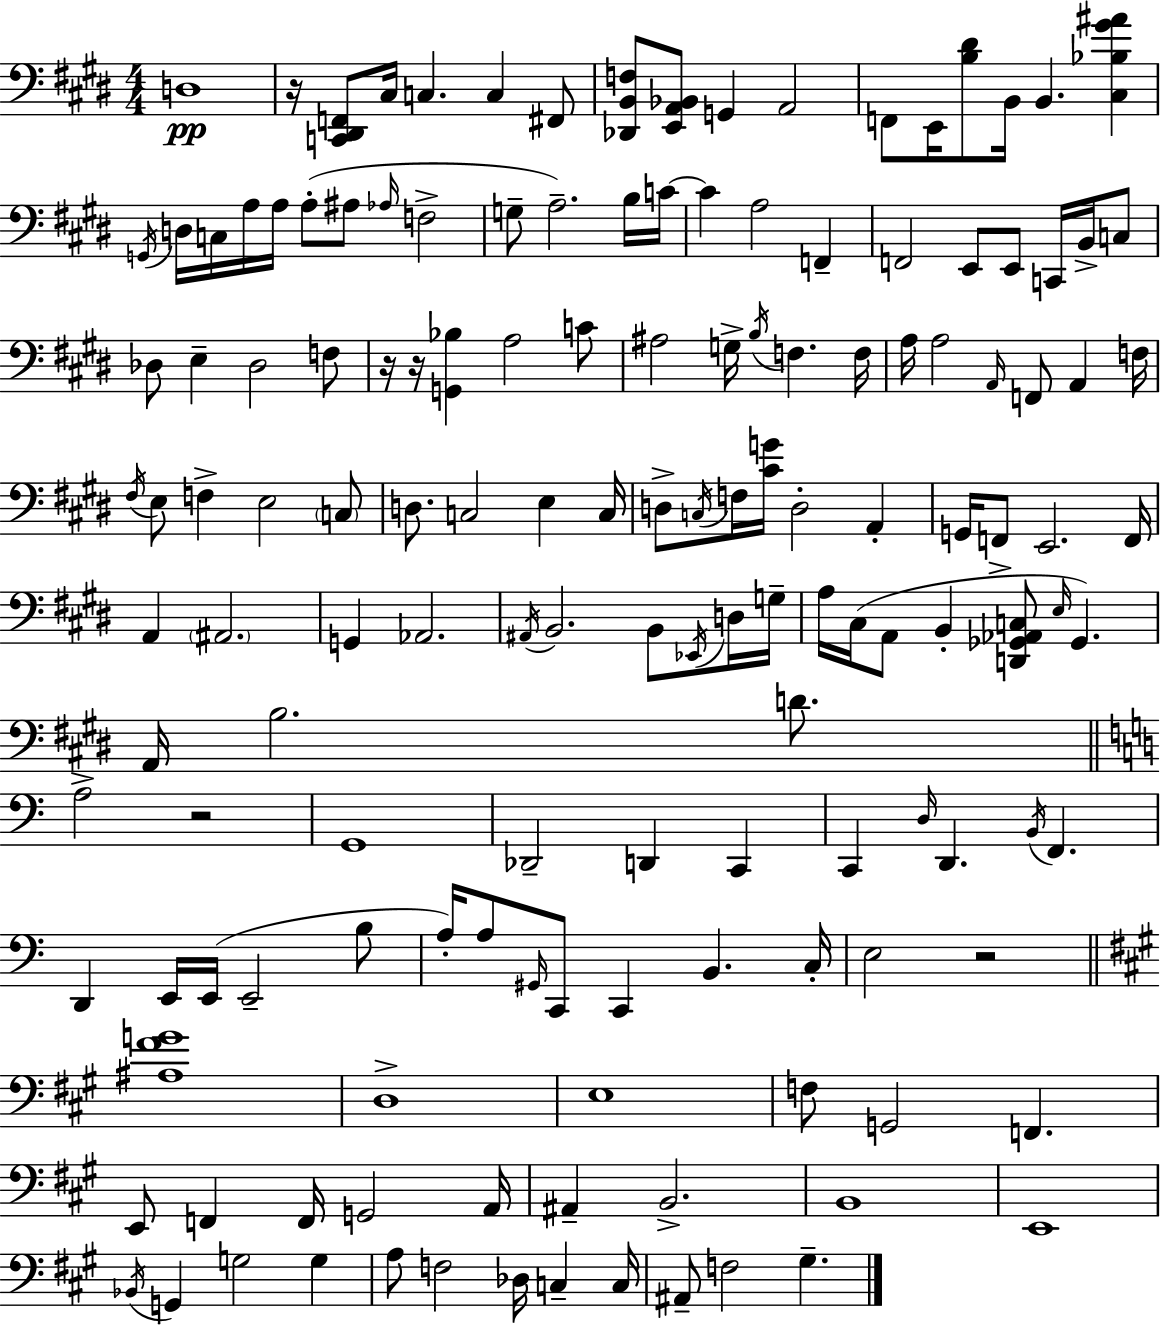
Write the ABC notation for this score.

X:1
T:
M:4/4
L:1/8
K:E clef=bass
!pp!=D,8 | z/2 [=C,,D,,=F,,] ^C,/2 =C,3 =C,2 ^F,, | [_D,,B,,=F,] [E,,A,,_B,,] =G,,2 A,,4 | =F,, E,,/2 [B,D] B,,/2 B,,3 [C,_B,G^A]2 |
{/=G,,/2} =D,/2 =C,/2 A,/2 A,/2 (.A, ^A, {_A,/2} !accent!=F,4 | !tenuto!=G, !tenuto!A,6) B,/2 =C/2- | =C2 A,4 !tenuto!=F,,2 | =F,,4 E,, E,, =C,,/2 !accent!B,,/2 =C, |
_D, !tenuto!E,2 _D,4 =F, | z/2 z/2 [=G,,_B,]2 A,4 =C | ^A,4 !accent!=G,/2 {/B,/2} =F,3 =F,/2 | A,/2 A,4 {A,,/2} =F,, A,,2 =F,/2 |
{/F,/2} E, !accent!=F,2 E,4 =C, | =D,3/2 =C,4 E,2 =C,/2 | !accent!=D, {/=C,/2} =F,/2 [^C=G]/2 .=D,4 .A,,2 | =G,,/2 !accent!=F,, E,,6 =F,,/2 |
A,,2 ^A,,6 | =G,,2 _A,,6 | {/^A,,/2} B,,6 B,, {/_E,,/2} =D,/2 !tenuto!=G,/2 | A,/2 (C,/2 A,, .B,,2 [=D,,_G,,_A,,=C,] {E,/2} _G,,3) |
A,,/2 B,6 =D3/2 ||
K:C clef=bass
!accent!A,4 z4 | G,,8 | !tenuto!_D,,4 =D,,2 C,,2 | C,,2 {D,/2} D,,3 {/B,,/2} F,,3 |
D,,2 E,,/2 (E,,/2 !tenuto!E,,4 B, | .A,/2) A, {^G,,/2} C,, C,,2 B,,3 .C,/2 | E,4 z4 ||
K:A clef=bass
[^A,F=G]8 | !accent!D,8 | E,8 | =F, =G,,4 =F,,3 |
E,, =F,,2 =F,,/2 =G,,4 A,,/2 | !tenuto!^A,,2 !accent!B,,6 | B,,8 | E,,8 |
{/_B,,/2} =G,,2 =G,4 =G,2 | A, =F,4 _D,/2 !tenuto!=C,2 =C,/2 | !tenuto!^A,, =F,4 !tenuto!G,3 |]